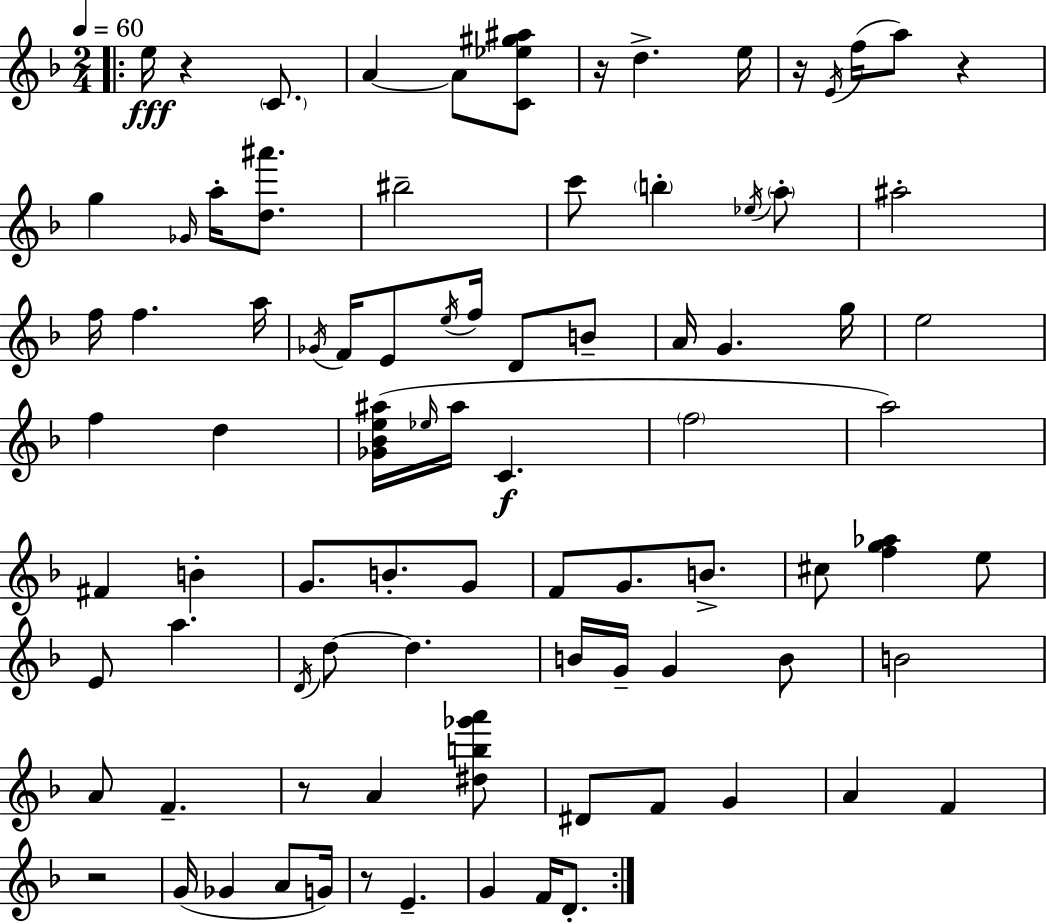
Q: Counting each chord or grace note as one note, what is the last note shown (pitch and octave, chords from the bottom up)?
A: D4